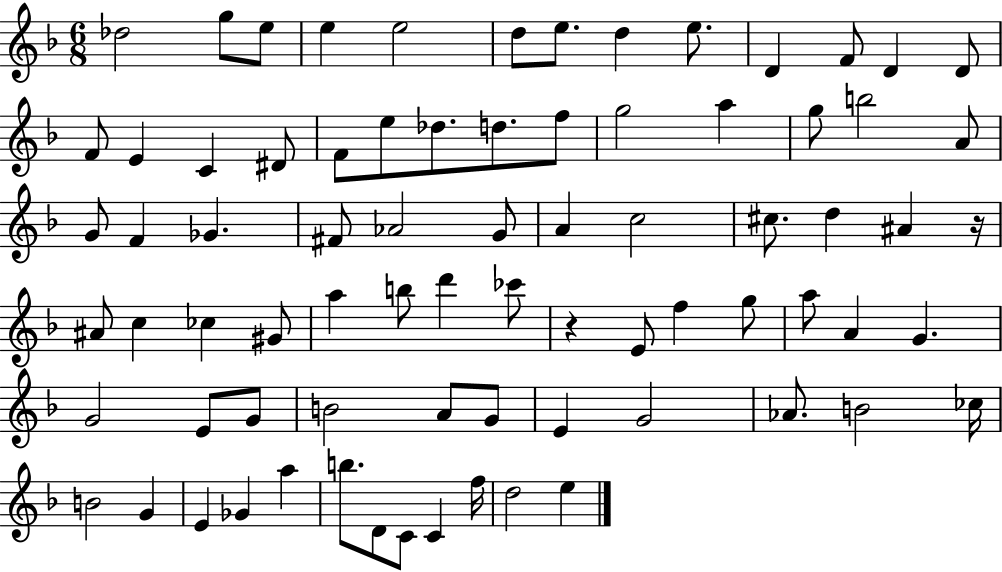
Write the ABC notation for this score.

X:1
T:
M:6/8
L:1/8
K:F
_d4 g e | e2 e4 | d e3/2 d2 e3/2 | D2 F D2 D |
F E2 C2 ^D | F e _d3/2 =d3/2 f | g4 a2 | g =b4 A |
G F2 _G3 | ^F _A4 G | A2 c4 | ^c3/2 d2 ^A2 z/2 |
^A c2 _c2 ^G | a2 =b d'2 _c' | z2 E f2 g | a A2 G3 |
G4 E G | =B4 A G | E2 G4 | _A3/2 =B4 _c/2 |
=B4 G2 | E2 _G2 a2 | =b3/2 D C C2 f/2 | d4 e2 |]